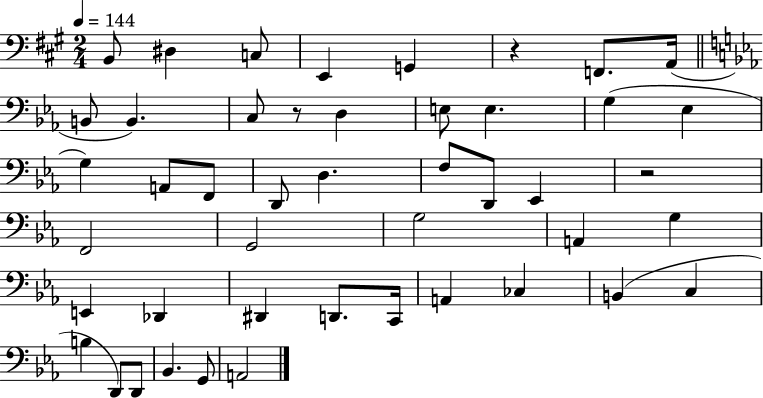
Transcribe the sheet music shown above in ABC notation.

X:1
T:
M:2/4
L:1/8
Q:1/4=144
K:A clef=bass
B,, ^D,2 =C, | E,,2 =G,,2 | z2 =F,,3/2 (A,,/2 ||
K:Eb clef=bass
=B,, =B,,3) | C, z D,2 | =E, =E,3 | (G,2 E,2 |
G,2) =A,, F,, | D,, D,3 | F, D,, E,,2 | z4 |
F,,4 | G,,4 | G,4 | =A,,2 G,2 |
=E,,2 _D,,2 | ^D,,2 =D,,3/2 C,,/2 | =A,,2 _C,2 | (=B,,2 C,2 |
=B,2 D,,) D,, | B,,3 G,, | =A,,4 |]